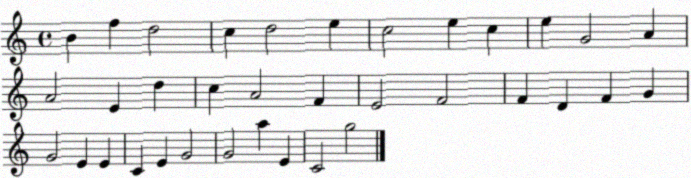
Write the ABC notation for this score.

X:1
T:
M:C
L:1/8
K:C
B2 f2 d4 | c2 d4 e2 | c4 e2 c2 | e2 G4 A2 |
A4 E2 d2 | c2 A4 F2 | E4 F4 | F2 D2 F2 G2 |
G4 E2 E2 | C2 E2 G4 | G4 a2 E2 | C4 g4 |]